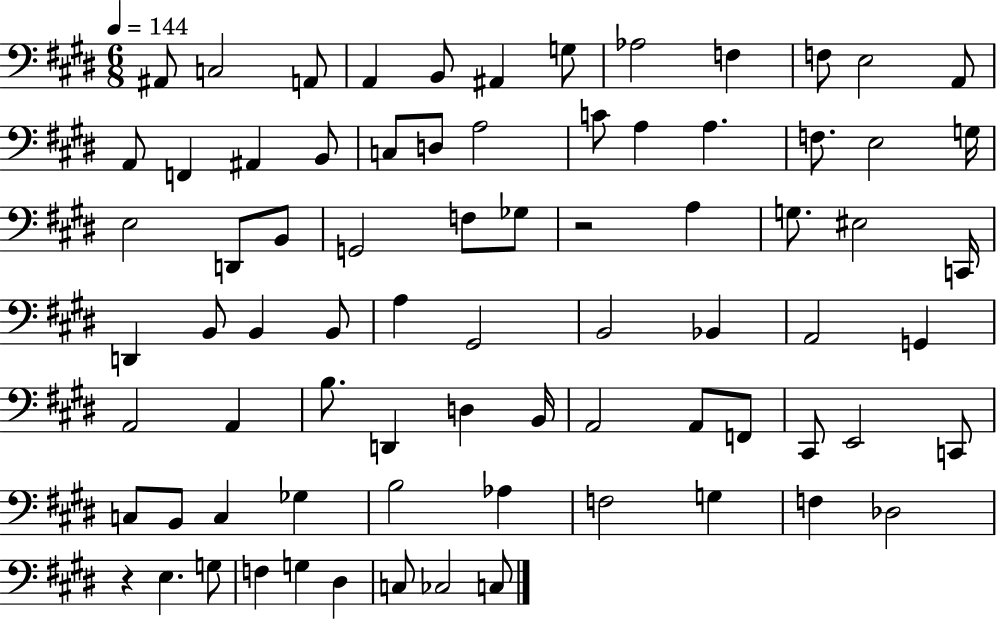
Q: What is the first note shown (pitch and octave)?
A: A#2